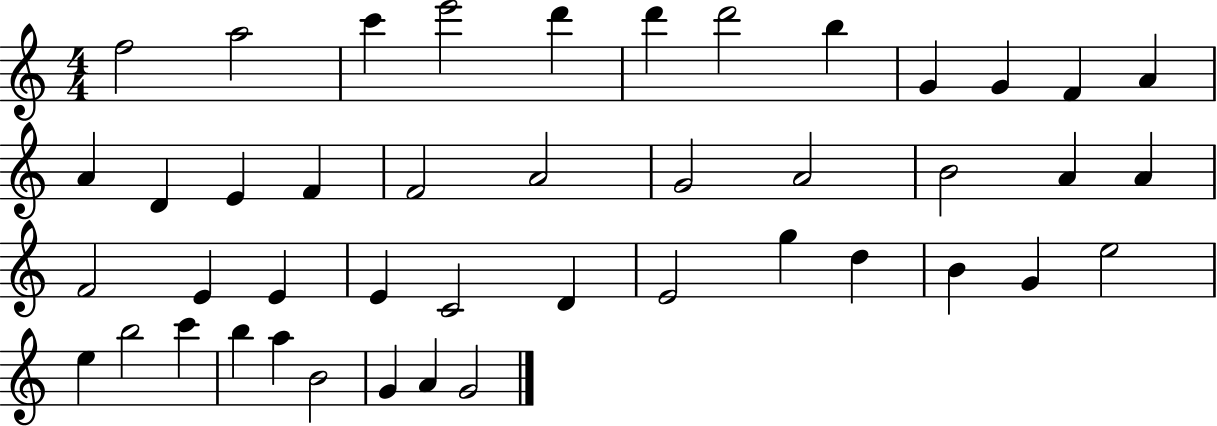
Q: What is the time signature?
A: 4/4